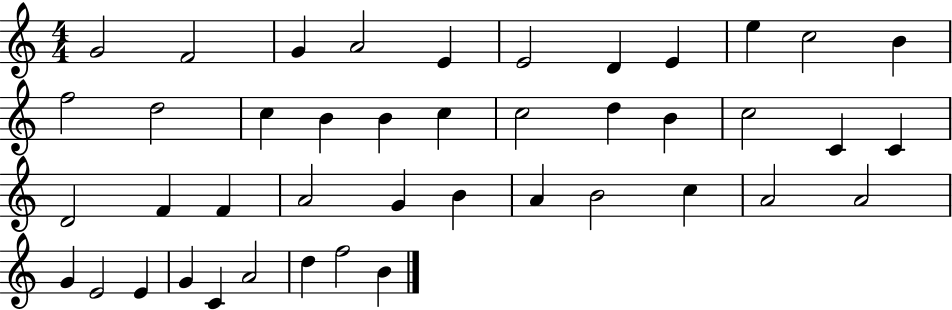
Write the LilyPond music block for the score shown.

{
  \clef treble
  \numericTimeSignature
  \time 4/4
  \key c \major
  g'2 f'2 | g'4 a'2 e'4 | e'2 d'4 e'4 | e''4 c''2 b'4 | \break f''2 d''2 | c''4 b'4 b'4 c''4 | c''2 d''4 b'4 | c''2 c'4 c'4 | \break d'2 f'4 f'4 | a'2 g'4 b'4 | a'4 b'2 c''4 | a'2 a'2 | \break g'4 e'2 e'4 | g'4 c'4 a'2 | d''4 f''2 b'4 | \bar "|."
}